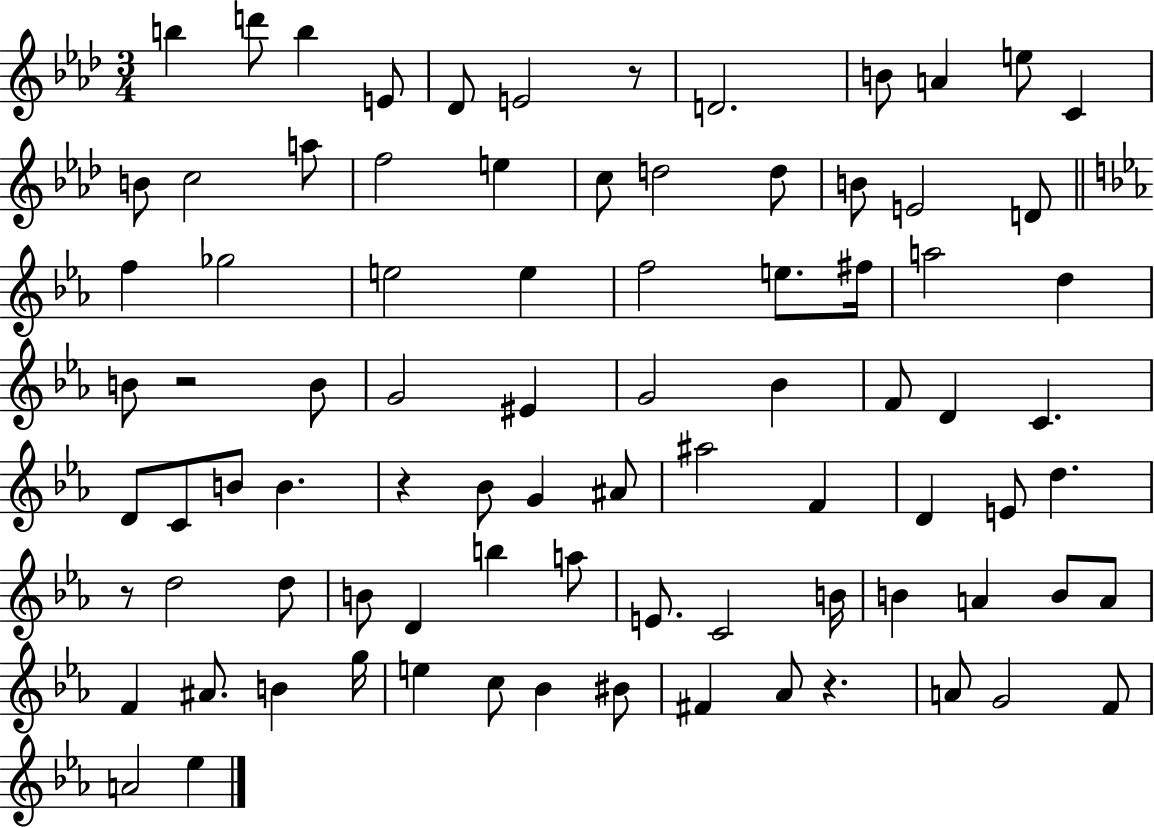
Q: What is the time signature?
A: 3/4